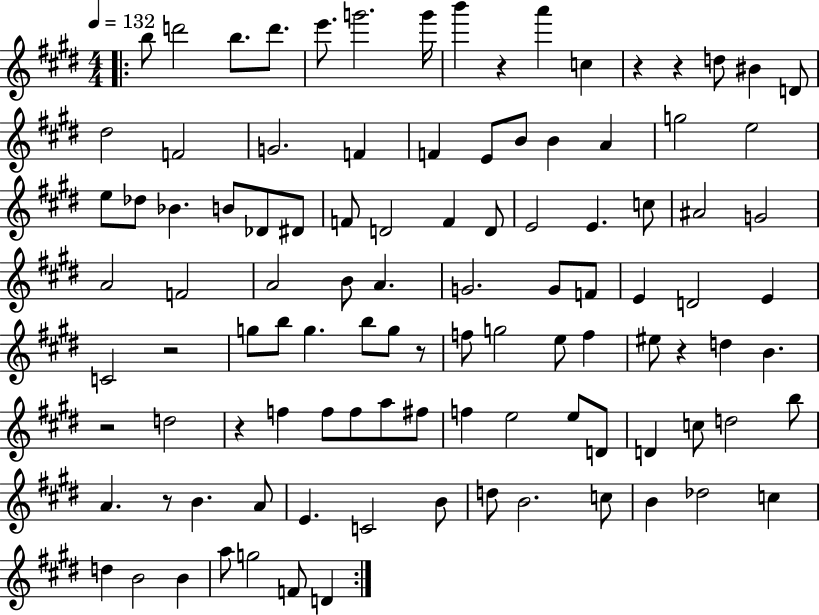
X:1
T:
M:4/4
L:1/8
Q:1/4=132
K:E
|: b =d'4 b3/2 =d'3/2 | e'3/2 =g'6 =g'/2 | b'2 z2 a'2 =c2 | z2 z2 =d ^B2 =D |
d4 =F4 | =G6 =F2 | =F2 E B B2 A2 | =g4 e4 |
e _d _B3 =B _D ^D | =F =D4 =F2 =D | E4 E3 =c | ^A4 =G4 |
A4 =F4 | A4 B A3 | =G6 =G =F | E2 =D4 E2 |
=C4 z4 | =g b =g3 b =g z | =f =g4 e =f2 | ^e z2 =d2 B3 |
z4 =d4 | z2 =f2 =f =f a ^f | =f2 e4 e =D | =D2 =c =d4 b |
A3 z B3 A | E3 =C4 B | =d B6 =c | B2 _d4 =c2 |
=d2 B4 B2 | a =g4 =F =D2 :|